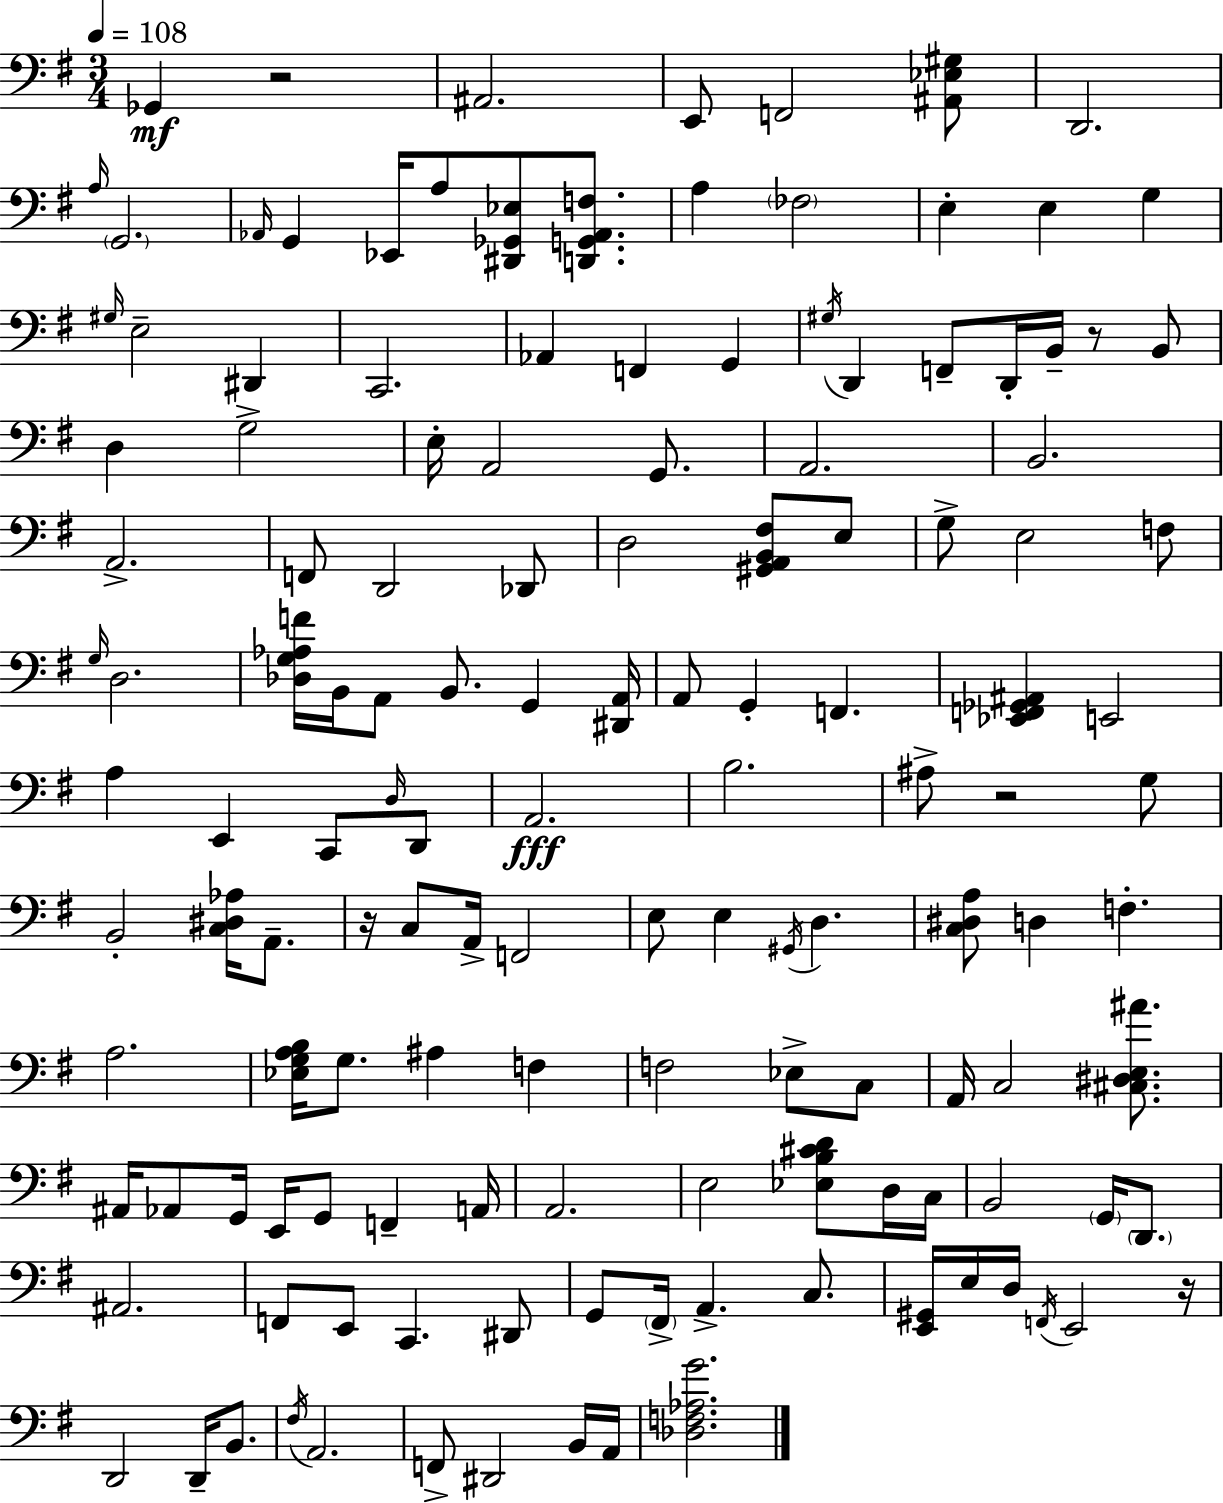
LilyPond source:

{
  \clef bass
  \numericTimeSignature
  \time 3/4
  \key e \minor
  \tempo 4 = 108
  ges,4\mf r2 | ais,2. | e,8 f,2 <ais, ees gis>8 | d,2. | \break \grace { a16 } \parenthesize g,2. | \grace { aes,16 } g,4 ees,16 a8 <dis, ges, ees>8 <d, g, aes, f>8. | a4 \parenthesize fes2 | e4-. e4 g4 | \break \grace { gis16 } e2-- dis,4 | c,2. | aes,4 f,4 g,4 | \acciaccatura { gis16 } d,4 f,8-- d,16-. b,16-- r8 b,8 | \break d4 g2-> | e16-. a,2 g,8. | a,2. | b,2. | \break a,2.-> | f,8 d,2 des,8 | d2 <gis, a, b, fis>8 e8 | g8-> e2 f8 | \break \grace { g16 } d2. | <des g aes f'>16 b,16 a,8 b,8. g,4 <dis, a,>16 | a,8 g,4-. f,4. | <ees, f, ges, ais,>4 e,2 | \break a4 e,4 c,8 \grace { d16 } d,8 | a,2.\fff | b2. | ais8-> r2 g8 | \break b,2-. <c dis aes>16 a,8.-- | r16 c8 a,16-> f,2 | e8 e4 \acciaccatura { gis,16 } d4. | <c dis a>8 d4 f4.-. | \break a2. | <ees g a b>16 g8. ais4 f4 | f2 ees8-> c8 | a,16 c2 <cis dis e ais'>8. | \break ais,16 aes,8 g,16 e,16 g,8 f,4-- a,16 | a,2. | e2 <ees b cis' d'>8 d16 c16 | b,2 \parenthesize g,16 \parenthesize d,8. | \break ais,2. | f,8 e,8 c,4. dis,8 | g,8 \parenthesize fis,16-> a,4.-> c8. | <e, gis,>16 e16 d16 \acciaccatura { f,16 } e,2 r16 | \break d,2 d,16-- b,8. | \acciaccatura { fis16 } a,2. | f,8-> dis,2 b,16 a,16 | <des f aes g'>2. | \break \bar "|."
}